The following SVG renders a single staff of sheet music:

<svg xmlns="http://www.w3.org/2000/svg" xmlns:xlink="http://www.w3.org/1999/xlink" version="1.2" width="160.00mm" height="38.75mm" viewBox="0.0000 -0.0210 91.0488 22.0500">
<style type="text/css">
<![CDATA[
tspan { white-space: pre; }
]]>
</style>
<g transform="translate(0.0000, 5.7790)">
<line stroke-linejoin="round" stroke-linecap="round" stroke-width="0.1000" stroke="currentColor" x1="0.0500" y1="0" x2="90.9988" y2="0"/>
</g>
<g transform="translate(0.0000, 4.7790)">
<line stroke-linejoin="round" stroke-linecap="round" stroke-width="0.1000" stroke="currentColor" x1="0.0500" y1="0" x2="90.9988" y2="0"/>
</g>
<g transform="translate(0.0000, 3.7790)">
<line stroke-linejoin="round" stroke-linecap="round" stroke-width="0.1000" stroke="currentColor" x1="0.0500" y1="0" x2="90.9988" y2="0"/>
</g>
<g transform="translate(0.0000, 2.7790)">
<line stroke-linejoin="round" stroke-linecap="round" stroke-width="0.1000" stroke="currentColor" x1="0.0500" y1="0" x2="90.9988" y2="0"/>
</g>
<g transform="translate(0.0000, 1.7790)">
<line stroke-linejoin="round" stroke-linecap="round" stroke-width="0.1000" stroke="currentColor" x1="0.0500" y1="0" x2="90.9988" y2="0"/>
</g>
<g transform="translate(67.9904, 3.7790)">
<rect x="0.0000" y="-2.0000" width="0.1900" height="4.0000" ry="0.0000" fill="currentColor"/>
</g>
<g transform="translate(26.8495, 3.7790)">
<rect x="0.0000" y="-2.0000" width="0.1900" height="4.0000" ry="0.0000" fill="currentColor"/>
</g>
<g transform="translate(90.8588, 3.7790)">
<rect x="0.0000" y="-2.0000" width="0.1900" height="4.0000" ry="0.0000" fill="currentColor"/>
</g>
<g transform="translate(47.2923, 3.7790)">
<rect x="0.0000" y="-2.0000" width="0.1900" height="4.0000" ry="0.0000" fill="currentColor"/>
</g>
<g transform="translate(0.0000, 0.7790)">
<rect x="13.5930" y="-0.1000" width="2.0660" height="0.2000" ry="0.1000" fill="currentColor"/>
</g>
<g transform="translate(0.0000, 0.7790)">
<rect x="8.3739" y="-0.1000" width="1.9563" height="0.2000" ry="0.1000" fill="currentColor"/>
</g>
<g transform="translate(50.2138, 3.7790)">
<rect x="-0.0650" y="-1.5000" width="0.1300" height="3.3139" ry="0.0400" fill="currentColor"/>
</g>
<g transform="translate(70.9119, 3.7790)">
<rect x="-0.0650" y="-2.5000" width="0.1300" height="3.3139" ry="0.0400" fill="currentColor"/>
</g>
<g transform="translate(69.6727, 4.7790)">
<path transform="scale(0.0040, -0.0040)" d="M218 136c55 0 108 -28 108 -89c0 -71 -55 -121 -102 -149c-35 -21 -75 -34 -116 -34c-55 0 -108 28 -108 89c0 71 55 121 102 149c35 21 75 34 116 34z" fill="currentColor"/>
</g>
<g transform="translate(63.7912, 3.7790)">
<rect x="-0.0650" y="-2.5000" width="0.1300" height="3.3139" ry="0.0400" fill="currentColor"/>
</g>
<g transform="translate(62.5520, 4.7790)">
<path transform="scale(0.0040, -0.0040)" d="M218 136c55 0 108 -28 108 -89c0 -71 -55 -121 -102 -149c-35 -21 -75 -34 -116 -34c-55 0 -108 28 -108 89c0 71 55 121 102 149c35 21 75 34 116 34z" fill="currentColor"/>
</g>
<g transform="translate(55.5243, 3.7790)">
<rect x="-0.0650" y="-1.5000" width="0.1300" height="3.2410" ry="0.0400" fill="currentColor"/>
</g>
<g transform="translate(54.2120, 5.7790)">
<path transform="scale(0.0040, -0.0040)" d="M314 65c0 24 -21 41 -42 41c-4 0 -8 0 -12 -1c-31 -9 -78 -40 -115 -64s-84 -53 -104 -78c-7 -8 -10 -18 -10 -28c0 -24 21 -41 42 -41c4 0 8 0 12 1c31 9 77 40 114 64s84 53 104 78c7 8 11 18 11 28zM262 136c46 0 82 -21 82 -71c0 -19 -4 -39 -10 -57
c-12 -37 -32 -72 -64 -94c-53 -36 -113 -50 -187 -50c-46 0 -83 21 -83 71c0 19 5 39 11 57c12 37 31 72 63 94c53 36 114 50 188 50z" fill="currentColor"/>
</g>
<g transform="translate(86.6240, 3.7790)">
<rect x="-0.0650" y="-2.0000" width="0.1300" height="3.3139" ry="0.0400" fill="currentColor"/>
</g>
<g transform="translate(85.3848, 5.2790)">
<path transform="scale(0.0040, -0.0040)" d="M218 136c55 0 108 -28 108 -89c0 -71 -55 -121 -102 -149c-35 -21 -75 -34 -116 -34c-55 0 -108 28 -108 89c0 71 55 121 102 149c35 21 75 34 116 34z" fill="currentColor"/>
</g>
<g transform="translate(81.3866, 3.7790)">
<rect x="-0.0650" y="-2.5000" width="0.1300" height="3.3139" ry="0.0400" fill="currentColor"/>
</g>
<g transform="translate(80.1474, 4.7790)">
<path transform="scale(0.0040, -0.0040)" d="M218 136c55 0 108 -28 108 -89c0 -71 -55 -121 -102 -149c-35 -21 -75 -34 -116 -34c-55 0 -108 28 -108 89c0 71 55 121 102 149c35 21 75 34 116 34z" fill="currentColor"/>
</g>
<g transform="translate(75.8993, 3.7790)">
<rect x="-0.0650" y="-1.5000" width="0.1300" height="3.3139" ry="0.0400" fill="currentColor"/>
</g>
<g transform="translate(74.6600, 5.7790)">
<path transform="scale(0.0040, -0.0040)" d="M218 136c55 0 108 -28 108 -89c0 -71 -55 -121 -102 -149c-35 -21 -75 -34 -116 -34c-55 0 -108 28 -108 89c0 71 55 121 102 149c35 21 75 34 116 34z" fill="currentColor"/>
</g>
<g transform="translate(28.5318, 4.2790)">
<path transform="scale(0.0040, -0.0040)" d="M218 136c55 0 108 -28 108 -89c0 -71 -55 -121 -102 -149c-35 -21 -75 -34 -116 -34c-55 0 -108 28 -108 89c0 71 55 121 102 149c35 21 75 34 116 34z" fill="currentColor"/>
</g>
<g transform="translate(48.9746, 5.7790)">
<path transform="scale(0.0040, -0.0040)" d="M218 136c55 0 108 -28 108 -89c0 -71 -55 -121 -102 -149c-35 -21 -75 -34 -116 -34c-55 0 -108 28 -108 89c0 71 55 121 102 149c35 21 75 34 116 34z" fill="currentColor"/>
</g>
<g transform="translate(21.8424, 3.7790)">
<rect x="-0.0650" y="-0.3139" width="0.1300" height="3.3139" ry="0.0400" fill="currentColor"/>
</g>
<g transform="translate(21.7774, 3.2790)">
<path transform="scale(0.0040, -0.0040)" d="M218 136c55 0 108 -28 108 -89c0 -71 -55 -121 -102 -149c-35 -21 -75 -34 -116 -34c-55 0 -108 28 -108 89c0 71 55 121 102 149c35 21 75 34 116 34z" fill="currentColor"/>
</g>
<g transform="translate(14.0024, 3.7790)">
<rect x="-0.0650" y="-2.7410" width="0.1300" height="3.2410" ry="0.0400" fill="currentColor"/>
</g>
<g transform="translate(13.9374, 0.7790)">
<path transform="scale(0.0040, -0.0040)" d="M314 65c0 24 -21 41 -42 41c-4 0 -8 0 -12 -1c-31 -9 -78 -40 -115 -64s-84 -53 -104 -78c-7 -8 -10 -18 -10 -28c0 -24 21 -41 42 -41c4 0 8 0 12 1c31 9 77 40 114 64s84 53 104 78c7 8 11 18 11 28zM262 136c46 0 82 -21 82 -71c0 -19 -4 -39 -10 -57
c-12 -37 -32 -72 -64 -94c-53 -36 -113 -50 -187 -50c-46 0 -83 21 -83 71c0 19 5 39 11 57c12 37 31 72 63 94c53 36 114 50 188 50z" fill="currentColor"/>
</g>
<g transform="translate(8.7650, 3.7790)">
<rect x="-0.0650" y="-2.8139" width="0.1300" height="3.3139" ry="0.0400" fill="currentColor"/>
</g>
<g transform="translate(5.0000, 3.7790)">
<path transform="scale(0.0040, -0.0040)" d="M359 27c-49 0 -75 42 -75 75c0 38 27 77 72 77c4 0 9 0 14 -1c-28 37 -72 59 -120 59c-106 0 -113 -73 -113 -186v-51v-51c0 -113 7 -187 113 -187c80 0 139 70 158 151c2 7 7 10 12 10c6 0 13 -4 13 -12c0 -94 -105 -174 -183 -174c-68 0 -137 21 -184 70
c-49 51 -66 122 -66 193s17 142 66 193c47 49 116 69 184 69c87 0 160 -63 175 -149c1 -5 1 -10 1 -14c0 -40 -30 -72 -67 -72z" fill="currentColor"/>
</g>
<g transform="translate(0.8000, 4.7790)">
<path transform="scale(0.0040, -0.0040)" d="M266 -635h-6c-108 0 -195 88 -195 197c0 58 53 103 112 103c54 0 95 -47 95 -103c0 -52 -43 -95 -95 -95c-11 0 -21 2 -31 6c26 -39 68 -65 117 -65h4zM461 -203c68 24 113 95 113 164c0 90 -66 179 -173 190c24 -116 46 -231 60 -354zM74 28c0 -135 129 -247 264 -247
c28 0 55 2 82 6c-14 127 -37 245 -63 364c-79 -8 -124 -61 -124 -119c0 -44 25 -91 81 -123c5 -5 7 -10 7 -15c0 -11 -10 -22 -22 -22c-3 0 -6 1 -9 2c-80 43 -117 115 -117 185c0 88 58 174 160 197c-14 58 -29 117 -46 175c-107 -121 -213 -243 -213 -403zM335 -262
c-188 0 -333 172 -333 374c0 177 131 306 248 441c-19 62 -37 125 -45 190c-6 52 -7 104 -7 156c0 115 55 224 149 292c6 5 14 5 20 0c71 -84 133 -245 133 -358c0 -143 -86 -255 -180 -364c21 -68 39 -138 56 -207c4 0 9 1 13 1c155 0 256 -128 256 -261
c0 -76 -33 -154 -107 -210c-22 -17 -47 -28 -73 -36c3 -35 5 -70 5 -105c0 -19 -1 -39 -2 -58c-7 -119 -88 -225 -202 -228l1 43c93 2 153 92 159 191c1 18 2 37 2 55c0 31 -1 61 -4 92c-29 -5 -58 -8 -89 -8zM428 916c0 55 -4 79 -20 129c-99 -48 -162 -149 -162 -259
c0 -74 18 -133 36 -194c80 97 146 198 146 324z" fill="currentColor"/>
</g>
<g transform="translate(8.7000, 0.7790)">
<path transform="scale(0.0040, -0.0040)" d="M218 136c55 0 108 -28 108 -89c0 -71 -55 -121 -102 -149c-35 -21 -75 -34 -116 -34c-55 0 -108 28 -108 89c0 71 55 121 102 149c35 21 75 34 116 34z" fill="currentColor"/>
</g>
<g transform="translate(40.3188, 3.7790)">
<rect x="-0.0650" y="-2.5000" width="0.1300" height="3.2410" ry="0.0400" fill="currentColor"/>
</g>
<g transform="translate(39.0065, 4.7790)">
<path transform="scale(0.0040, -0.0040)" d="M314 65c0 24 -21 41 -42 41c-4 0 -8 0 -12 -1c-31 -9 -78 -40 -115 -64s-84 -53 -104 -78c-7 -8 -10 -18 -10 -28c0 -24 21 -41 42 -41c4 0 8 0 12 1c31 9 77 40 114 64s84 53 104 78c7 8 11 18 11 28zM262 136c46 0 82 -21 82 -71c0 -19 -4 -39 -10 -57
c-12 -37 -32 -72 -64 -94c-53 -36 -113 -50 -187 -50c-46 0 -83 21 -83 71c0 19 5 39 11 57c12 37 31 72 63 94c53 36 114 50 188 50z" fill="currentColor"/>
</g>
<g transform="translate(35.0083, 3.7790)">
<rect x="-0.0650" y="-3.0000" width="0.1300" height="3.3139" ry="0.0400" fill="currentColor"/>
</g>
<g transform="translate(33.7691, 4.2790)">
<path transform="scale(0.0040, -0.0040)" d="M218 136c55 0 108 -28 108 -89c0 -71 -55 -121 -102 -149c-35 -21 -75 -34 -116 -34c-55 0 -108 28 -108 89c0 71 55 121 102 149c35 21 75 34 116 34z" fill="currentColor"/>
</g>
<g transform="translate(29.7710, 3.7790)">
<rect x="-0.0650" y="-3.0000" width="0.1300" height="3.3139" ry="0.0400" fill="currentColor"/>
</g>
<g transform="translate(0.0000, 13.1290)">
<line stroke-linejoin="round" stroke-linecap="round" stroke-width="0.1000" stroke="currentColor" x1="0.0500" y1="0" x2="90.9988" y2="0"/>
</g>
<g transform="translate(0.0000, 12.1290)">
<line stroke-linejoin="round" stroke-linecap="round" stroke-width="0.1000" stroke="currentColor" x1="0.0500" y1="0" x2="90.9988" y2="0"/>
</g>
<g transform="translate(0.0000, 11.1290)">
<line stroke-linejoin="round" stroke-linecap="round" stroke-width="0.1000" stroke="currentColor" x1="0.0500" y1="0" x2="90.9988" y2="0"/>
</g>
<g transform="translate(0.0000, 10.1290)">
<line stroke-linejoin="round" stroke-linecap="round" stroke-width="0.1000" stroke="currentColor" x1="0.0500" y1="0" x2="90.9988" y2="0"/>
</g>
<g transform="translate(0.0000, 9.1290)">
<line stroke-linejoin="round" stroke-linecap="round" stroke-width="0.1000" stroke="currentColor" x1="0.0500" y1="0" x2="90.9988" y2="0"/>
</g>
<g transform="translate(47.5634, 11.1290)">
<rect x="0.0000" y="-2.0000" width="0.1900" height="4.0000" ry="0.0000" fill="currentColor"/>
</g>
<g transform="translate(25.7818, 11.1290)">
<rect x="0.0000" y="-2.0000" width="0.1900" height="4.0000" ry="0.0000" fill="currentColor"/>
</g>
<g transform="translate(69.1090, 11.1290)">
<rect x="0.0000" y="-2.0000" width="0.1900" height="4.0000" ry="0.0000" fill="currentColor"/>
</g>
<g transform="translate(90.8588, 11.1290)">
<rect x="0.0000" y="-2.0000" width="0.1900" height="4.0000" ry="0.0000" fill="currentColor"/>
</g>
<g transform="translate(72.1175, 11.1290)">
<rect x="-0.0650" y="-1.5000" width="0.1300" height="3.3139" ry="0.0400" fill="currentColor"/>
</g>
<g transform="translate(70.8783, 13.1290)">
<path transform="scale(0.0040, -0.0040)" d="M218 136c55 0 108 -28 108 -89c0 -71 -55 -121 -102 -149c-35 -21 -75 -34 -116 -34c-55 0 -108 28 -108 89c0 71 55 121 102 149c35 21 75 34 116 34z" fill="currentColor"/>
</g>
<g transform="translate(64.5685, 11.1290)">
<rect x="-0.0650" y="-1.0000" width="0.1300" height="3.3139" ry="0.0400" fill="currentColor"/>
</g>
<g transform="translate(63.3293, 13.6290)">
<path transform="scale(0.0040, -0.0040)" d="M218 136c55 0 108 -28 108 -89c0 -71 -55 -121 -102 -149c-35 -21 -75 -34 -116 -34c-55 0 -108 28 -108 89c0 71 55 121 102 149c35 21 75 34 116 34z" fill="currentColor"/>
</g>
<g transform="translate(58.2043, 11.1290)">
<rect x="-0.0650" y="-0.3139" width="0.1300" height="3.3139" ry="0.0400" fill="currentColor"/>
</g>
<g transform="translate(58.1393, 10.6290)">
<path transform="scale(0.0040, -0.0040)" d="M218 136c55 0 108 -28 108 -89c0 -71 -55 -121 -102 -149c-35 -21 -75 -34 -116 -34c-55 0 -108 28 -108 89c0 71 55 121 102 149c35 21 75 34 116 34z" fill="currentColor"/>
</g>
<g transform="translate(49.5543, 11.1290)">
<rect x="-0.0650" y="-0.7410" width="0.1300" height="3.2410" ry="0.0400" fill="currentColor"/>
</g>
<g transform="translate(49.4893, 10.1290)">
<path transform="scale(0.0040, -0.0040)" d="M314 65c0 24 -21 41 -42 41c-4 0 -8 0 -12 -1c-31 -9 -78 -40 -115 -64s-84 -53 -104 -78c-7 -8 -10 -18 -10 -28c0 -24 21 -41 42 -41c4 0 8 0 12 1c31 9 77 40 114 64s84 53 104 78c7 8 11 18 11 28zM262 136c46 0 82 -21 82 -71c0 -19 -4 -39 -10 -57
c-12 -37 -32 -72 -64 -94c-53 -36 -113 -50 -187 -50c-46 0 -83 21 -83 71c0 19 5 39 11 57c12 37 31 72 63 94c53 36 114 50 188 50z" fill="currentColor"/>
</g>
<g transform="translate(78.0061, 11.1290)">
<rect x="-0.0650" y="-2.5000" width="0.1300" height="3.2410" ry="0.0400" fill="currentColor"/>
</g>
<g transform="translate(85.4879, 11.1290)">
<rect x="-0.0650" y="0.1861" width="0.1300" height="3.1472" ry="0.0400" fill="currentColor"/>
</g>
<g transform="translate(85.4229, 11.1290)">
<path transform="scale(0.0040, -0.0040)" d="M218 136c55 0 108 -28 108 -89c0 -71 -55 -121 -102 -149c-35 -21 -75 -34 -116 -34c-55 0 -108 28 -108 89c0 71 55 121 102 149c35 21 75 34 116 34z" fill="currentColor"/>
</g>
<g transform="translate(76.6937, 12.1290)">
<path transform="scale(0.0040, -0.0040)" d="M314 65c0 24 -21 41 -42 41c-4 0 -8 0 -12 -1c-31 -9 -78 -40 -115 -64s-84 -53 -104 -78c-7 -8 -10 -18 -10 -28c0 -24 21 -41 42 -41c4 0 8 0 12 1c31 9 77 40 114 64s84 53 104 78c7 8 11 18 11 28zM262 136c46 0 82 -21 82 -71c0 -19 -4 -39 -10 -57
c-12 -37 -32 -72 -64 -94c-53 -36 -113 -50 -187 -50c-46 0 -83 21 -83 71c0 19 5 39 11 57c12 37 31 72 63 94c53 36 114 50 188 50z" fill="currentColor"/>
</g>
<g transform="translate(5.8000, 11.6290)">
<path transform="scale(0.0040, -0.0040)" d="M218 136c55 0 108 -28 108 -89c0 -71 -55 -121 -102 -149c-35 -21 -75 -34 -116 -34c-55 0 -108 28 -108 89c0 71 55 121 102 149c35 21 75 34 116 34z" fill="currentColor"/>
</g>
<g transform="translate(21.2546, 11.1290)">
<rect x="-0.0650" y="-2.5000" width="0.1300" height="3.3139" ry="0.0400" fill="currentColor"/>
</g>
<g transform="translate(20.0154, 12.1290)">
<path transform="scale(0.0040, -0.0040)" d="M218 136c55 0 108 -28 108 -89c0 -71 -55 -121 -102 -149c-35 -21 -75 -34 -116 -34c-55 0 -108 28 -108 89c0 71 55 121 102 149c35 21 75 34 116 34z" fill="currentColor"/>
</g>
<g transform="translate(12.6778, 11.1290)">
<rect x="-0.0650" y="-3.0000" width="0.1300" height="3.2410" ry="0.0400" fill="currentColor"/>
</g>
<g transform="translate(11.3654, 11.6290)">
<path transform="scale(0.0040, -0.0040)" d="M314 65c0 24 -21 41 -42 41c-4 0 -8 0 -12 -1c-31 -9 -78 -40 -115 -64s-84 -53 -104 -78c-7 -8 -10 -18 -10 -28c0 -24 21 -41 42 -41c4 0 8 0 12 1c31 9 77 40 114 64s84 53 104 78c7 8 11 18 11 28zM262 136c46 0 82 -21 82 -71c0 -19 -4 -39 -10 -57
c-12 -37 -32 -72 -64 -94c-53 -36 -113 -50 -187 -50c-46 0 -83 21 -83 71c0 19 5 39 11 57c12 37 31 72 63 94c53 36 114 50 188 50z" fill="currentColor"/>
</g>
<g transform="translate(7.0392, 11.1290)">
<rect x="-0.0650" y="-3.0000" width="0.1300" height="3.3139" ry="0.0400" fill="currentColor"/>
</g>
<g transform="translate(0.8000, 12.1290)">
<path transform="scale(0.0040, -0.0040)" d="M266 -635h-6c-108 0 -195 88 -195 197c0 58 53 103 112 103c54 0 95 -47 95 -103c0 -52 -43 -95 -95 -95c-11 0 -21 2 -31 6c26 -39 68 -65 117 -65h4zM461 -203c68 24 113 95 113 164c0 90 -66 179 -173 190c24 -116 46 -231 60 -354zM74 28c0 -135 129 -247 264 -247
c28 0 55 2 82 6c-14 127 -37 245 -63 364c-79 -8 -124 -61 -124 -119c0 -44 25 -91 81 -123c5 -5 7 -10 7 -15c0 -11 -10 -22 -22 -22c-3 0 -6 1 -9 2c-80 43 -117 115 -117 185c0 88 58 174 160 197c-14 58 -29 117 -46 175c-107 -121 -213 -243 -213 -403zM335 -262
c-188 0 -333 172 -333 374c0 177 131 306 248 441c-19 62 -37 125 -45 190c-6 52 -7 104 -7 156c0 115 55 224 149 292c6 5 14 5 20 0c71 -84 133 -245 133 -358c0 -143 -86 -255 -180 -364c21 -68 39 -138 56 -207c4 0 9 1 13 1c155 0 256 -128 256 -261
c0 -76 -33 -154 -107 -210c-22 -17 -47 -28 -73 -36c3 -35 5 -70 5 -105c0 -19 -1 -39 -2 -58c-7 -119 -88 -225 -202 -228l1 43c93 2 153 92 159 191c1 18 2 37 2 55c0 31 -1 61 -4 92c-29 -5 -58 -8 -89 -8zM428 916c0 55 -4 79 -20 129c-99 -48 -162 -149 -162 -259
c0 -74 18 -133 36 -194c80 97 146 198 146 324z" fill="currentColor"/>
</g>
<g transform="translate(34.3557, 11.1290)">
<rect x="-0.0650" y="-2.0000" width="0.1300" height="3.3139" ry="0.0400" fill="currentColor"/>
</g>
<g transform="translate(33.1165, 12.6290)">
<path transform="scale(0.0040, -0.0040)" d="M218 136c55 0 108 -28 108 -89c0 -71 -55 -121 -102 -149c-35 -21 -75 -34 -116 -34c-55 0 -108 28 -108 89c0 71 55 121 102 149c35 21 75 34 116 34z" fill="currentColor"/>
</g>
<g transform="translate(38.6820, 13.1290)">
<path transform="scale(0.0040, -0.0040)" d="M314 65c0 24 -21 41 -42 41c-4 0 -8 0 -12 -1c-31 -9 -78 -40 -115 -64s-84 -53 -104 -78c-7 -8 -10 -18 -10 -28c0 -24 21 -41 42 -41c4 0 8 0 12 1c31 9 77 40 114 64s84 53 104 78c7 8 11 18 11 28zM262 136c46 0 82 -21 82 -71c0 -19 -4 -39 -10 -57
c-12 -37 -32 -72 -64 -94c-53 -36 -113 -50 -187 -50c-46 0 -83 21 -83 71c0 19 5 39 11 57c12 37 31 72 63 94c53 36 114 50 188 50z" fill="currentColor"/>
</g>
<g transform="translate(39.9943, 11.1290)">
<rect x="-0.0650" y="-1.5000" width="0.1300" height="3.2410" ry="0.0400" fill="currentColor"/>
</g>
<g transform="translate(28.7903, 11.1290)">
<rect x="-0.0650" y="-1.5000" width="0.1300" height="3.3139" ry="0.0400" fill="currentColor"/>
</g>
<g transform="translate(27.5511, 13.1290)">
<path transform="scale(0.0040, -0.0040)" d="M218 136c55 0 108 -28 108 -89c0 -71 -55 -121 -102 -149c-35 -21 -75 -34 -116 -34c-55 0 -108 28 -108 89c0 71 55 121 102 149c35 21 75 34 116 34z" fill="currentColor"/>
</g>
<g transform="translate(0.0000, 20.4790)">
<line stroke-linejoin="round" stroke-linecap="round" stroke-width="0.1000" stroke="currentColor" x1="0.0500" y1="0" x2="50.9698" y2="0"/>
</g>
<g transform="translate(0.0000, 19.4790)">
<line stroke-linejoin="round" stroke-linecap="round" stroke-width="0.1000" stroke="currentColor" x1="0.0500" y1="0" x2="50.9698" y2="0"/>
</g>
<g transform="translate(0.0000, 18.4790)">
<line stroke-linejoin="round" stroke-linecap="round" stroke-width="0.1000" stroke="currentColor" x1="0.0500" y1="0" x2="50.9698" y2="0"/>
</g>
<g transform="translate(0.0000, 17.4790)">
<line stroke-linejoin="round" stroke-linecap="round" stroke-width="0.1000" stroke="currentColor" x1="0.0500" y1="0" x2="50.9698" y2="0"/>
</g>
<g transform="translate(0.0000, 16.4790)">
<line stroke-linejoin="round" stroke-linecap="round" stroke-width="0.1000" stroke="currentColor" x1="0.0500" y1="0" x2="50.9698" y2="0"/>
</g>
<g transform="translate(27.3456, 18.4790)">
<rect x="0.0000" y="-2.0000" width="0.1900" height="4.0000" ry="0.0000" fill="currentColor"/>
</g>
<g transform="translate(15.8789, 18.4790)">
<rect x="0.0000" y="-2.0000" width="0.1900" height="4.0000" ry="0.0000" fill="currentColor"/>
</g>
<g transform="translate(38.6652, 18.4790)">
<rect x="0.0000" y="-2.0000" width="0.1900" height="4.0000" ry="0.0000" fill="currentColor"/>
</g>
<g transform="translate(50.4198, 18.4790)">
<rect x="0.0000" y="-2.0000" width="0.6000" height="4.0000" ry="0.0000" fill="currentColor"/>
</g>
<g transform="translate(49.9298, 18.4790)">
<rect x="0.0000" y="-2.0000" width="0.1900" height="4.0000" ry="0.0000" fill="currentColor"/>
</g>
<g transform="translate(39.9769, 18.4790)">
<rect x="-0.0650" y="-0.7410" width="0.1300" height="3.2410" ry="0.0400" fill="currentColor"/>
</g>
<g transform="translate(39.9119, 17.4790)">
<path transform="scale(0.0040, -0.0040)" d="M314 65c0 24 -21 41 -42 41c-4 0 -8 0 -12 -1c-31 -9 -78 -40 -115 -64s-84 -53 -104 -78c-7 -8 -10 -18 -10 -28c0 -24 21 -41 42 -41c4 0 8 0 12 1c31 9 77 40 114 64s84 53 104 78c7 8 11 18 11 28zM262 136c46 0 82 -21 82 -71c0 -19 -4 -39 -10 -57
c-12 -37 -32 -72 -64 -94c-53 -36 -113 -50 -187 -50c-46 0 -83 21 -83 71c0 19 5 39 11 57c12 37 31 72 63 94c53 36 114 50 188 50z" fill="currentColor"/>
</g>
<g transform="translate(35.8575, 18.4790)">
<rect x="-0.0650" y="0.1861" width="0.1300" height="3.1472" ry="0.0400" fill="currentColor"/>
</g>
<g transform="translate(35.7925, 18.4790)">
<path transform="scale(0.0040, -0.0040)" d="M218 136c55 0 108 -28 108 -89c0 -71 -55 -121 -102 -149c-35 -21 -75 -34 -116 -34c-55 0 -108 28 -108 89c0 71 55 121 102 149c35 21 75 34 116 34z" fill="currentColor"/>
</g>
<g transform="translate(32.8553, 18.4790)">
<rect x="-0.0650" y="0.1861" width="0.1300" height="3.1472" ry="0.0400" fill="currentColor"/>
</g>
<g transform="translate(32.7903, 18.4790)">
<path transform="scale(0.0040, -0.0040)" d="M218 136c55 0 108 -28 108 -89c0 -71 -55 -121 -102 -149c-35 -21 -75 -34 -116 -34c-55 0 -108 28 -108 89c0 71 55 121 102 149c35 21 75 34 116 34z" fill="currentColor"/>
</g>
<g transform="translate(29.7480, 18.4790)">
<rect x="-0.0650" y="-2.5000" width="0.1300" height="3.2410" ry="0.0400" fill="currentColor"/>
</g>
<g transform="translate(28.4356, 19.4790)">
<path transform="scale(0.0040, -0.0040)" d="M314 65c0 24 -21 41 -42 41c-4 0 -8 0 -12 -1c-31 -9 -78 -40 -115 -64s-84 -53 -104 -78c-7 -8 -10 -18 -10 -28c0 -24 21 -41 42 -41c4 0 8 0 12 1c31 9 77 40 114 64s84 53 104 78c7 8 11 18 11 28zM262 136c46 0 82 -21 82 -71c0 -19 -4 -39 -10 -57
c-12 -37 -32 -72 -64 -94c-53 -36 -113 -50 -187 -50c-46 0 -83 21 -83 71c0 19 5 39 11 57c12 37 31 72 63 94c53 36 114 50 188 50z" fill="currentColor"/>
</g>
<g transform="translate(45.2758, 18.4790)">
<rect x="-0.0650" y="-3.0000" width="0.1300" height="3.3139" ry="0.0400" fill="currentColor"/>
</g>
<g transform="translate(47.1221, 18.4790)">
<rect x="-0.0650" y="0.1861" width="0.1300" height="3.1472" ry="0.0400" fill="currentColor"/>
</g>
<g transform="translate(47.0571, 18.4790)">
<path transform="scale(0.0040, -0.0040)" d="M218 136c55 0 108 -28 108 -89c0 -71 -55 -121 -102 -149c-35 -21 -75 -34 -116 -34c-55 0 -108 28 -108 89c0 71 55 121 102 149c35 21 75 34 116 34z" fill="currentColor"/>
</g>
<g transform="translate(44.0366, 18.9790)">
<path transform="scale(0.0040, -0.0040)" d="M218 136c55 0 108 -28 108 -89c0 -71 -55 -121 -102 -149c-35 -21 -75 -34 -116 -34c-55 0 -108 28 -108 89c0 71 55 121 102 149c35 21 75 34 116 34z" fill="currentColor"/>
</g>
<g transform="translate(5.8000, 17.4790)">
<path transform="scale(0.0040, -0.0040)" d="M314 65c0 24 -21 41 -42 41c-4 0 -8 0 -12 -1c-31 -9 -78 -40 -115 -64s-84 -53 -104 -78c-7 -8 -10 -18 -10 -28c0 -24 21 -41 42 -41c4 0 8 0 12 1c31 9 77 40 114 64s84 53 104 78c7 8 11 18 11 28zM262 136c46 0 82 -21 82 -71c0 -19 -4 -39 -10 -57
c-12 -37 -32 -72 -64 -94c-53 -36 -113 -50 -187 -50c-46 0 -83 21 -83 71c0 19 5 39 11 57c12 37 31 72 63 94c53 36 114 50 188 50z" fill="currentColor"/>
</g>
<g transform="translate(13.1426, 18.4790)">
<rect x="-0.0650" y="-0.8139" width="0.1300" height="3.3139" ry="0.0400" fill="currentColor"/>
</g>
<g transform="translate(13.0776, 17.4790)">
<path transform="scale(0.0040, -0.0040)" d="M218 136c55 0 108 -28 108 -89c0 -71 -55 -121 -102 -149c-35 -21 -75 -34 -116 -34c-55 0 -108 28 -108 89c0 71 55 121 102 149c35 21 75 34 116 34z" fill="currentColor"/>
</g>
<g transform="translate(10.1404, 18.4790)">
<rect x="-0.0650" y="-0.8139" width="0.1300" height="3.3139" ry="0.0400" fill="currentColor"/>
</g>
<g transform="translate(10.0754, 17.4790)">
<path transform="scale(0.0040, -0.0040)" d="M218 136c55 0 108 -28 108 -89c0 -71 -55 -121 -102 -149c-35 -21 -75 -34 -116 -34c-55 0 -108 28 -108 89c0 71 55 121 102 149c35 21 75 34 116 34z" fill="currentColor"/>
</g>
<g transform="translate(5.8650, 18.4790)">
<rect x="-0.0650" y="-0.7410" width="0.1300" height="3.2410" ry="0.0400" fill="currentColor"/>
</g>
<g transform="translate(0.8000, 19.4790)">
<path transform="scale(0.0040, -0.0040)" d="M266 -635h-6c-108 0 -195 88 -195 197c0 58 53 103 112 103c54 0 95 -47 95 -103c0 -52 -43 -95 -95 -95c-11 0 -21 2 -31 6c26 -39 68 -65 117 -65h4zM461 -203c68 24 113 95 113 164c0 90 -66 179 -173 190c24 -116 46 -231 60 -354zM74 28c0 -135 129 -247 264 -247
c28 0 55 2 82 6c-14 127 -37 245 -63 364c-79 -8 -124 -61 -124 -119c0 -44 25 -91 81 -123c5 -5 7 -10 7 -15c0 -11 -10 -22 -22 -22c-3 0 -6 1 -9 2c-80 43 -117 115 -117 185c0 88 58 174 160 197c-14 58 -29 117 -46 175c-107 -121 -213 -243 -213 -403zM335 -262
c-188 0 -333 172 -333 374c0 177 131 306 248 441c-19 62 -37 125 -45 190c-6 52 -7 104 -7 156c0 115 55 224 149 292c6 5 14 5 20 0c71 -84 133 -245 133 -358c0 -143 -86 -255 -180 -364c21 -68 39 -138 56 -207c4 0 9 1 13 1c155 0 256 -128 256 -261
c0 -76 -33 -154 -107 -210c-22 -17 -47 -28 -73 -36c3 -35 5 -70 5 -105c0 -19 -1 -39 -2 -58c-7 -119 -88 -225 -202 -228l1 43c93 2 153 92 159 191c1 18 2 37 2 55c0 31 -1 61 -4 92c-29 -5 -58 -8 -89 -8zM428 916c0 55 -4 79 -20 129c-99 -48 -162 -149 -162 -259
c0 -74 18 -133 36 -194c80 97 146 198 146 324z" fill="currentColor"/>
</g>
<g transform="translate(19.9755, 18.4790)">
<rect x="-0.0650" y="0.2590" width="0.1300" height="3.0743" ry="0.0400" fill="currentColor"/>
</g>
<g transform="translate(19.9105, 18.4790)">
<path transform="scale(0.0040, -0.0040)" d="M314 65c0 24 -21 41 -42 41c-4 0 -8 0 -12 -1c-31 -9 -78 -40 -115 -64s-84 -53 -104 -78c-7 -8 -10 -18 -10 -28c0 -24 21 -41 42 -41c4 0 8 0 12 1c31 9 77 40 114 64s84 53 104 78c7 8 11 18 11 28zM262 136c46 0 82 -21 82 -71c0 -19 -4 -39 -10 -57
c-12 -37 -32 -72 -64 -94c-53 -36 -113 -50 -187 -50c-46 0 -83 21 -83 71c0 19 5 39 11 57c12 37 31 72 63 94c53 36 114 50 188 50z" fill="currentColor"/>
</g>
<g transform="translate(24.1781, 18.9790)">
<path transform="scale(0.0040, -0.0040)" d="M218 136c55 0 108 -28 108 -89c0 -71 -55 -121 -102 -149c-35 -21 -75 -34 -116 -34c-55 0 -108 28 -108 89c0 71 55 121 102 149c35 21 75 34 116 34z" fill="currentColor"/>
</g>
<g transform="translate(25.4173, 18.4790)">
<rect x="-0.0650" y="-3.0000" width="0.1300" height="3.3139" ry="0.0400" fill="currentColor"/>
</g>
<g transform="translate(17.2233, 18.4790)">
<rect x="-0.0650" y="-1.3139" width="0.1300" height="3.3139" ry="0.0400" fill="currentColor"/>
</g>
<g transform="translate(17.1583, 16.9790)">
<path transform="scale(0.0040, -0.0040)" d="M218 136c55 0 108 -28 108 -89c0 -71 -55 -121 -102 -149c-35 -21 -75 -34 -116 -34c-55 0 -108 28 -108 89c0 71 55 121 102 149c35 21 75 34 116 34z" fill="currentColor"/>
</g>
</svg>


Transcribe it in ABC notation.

X:1
T:
M:C
L:1/8
K:C
a2 a4 c2 | A2 A2 G4 | E2 E4 G2 | G2 E2 G2 F2 |
A2 A4 G2 | E2 F2 E4 | d4 c2 D2 | E2 G4 B2 |
d4 d2 d2 | e2 B4 A2 | G4 B2 B2 | d4 A2 B2 |]